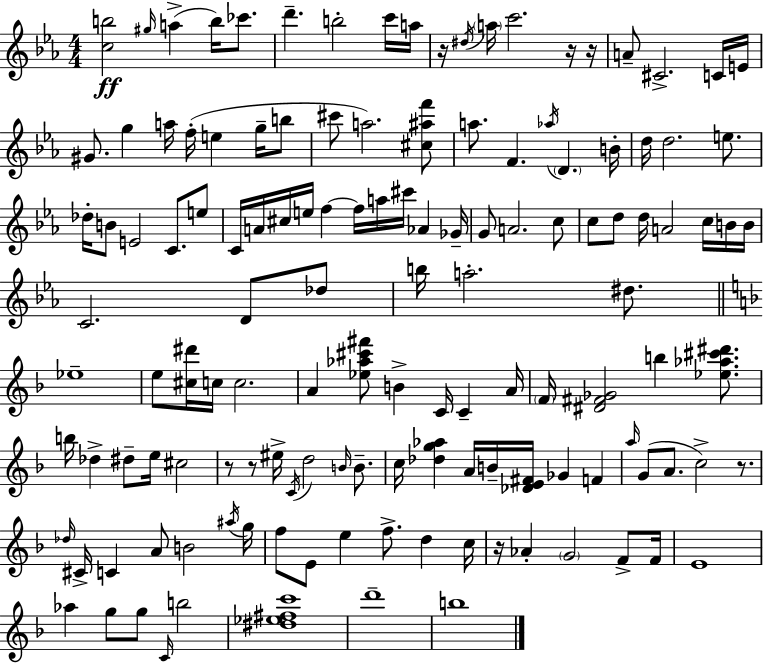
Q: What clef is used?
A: treble